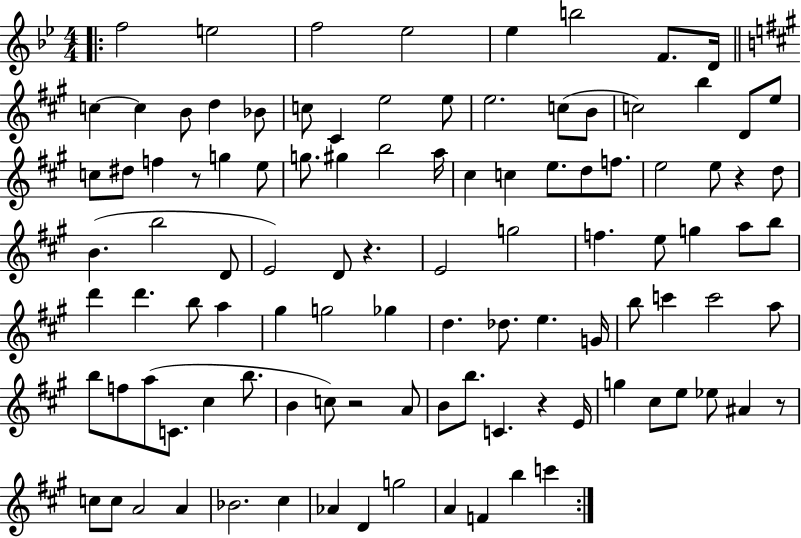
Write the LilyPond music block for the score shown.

{
  \clef treble
  \numericTimeSignature
  \time 4/4
  \key bes \major
  \repeat volta 2 { \bar ".|:" f''2 e''2 | f''2 ees''2 | ees''4 b''2 f'8. d'16 | \bar "||" \break \key a \major c''4~ c''4 b'8 d''4 bes'8 | c''8 cis'4 e''2 e''8 | e''2. c''8( b'8 | c''2) b''4 d'8 e''8 | \break c''8 dis''8 f''4 r8 g''4 e''8 | g''8. gis''4 b''2 a''16 | cis''4 c''4 e''8. d''8 f''8. | e''2 e''8 r4 d''8 | \break b'4.( b''2 d'8 | e'2) d'8 r4. | e'2 g''2 | f''4. e''8 g''4 a''8 b''8 | \break d'''4 d'''4. b''8 a''4 | gis''4 g''2 ges''4 | d''4. des''8. e''4. g'16 | b''8 c'''4 c'''2 a''8 | \break b''8 f''8 a''8( c'8. cis''4 b''8. | b'4 c''8) r2 a'8 | b'8 b''8. c'4. r4 e'16 | g''4 cis''8 e''8 ees''8 ais'4 r8 | \break c''8 c''8 a'2 a'4 | bes'2. cis''4 | aes'4 d'4 g''2 | a'4 f'4 b''4 c'''4 | \break }
}